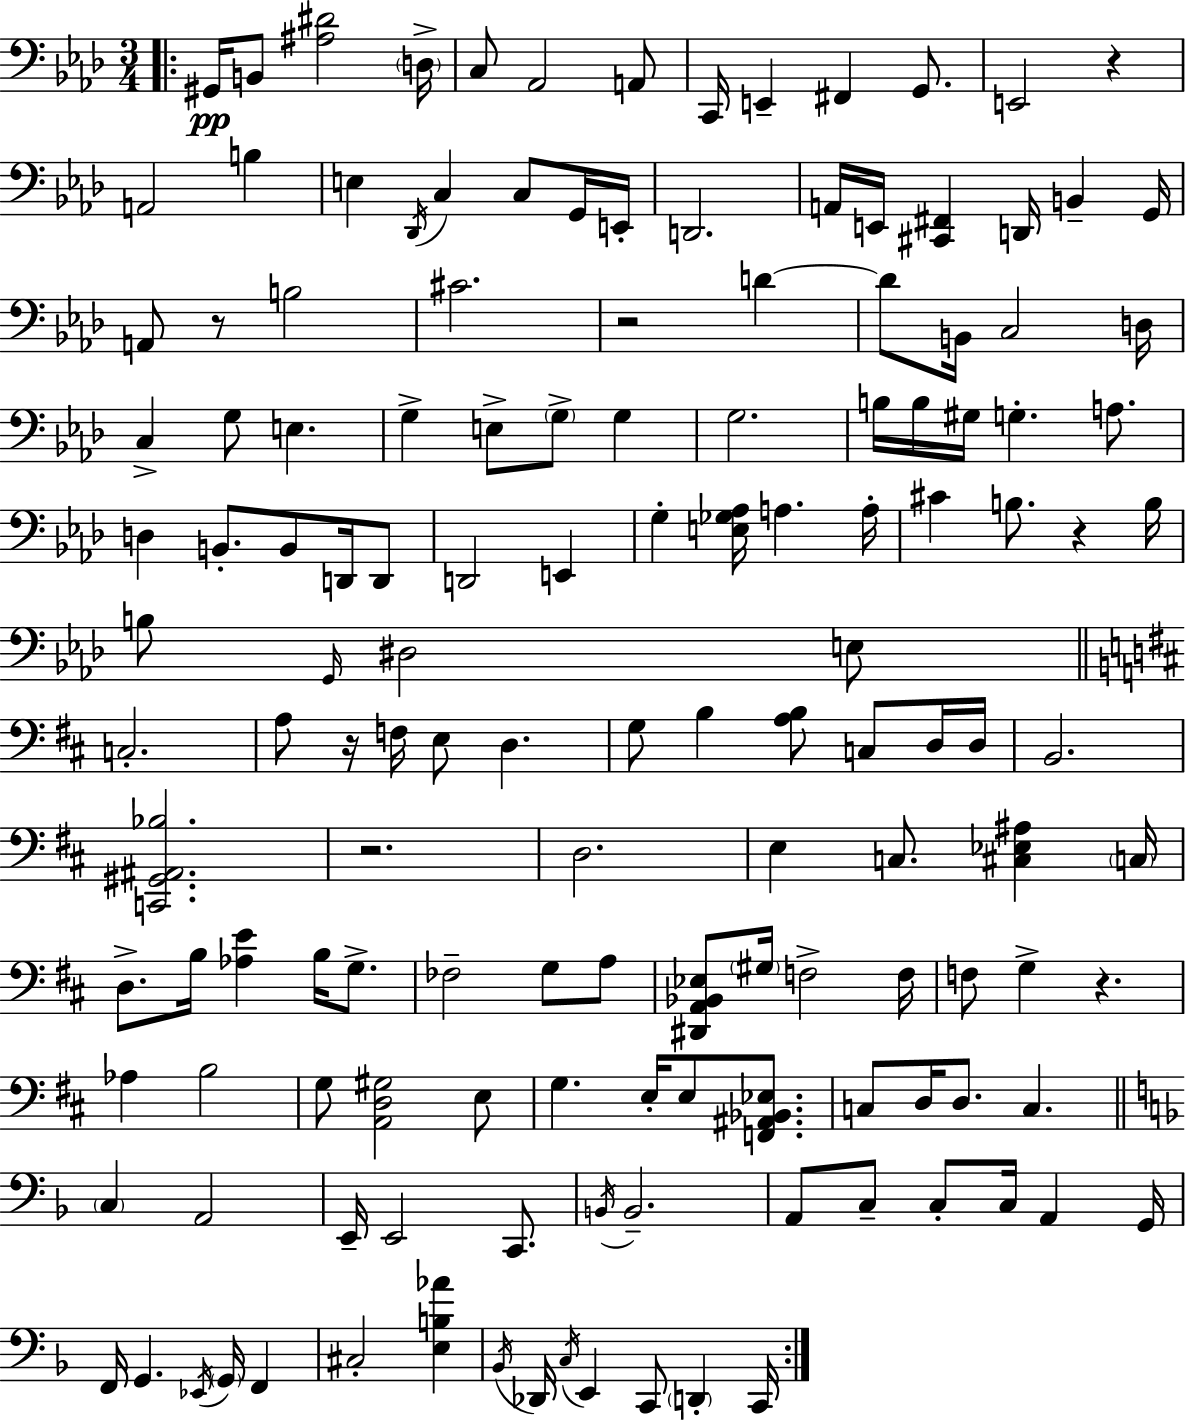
{
  \clef bass
  \numericTimeSignature
  \time 3/4
  \key f \minor
  \repeat volta 2 { \bar ".|:" gis,16\pp b,8 <ais dis'>2 \parenthesize d16-> | c8 aes,2 a,8 | c,16 e,4-- fis,4 g,8. | e,2 r4 | \break a,2 b4 | e4 \acciaccatura { des,16 } c4 c8 g,16 e,16-. | d,2. | a,16 e,16 <cis, fis,>4 d,16 b,4-- g,16 | \break a,8 r8 b2 | cis'2. | r2 d'4~ | d'8 b,16 c2 d16 | \break c4-> g8 e4. | g4-> e8-> \parenthesize g8-> g4 | g2. | b16 b16 gis16 g4.-. a8. | \break d4 b,8.-. b,8 d,16 d,8 | d,2 e,4 | g4-. <e ges aes>16 a4. a16-. | cis'4 b8. r4 b16 | \break b8 \grace { g,16 } dis2 e8 | \bar "||" \break \key b \minor c2.-. | a8 r16 f16 e8 d4. | g8 b4 <a b>8 c8 d16 d16 | b,2. | \break <c, gis, ais, bes>2. | r2. | d2. | e4 c8. <cis ees ais>4 \parenthesize c16 | \break d8.-> b16 <aes e'>4 b16 g8.-> | fes2-- g8 a8 | <dis, a, bes, ees>8 \parenthesize gis16 f2-> f16 | f8 g4-> r4. | \break aes4 b2 | g8 <a, d gis>2 e8 | g4. e16-. e8 <f, ais, bes, ees>8. | c8 d16 d8. c4. | \break \bar "||" \break \key d \minor \parenthesize c4 a,2 | e,16-- e,2 c,8. | \acciaccatura { b,16 } b,2.-- | a,8 c8-- c8-. c16 a,4 g,16 | \break f,16 g,4. \acciaccatura { ees,16 } \parenthesize g,16 f,4 | cis2-. <e b aes'>4 | \acciaccatura { bes,16 } des,16 \acciaccatura { c16 } e,4 c,8 \parenthesize d,4-. c,16 | }
}